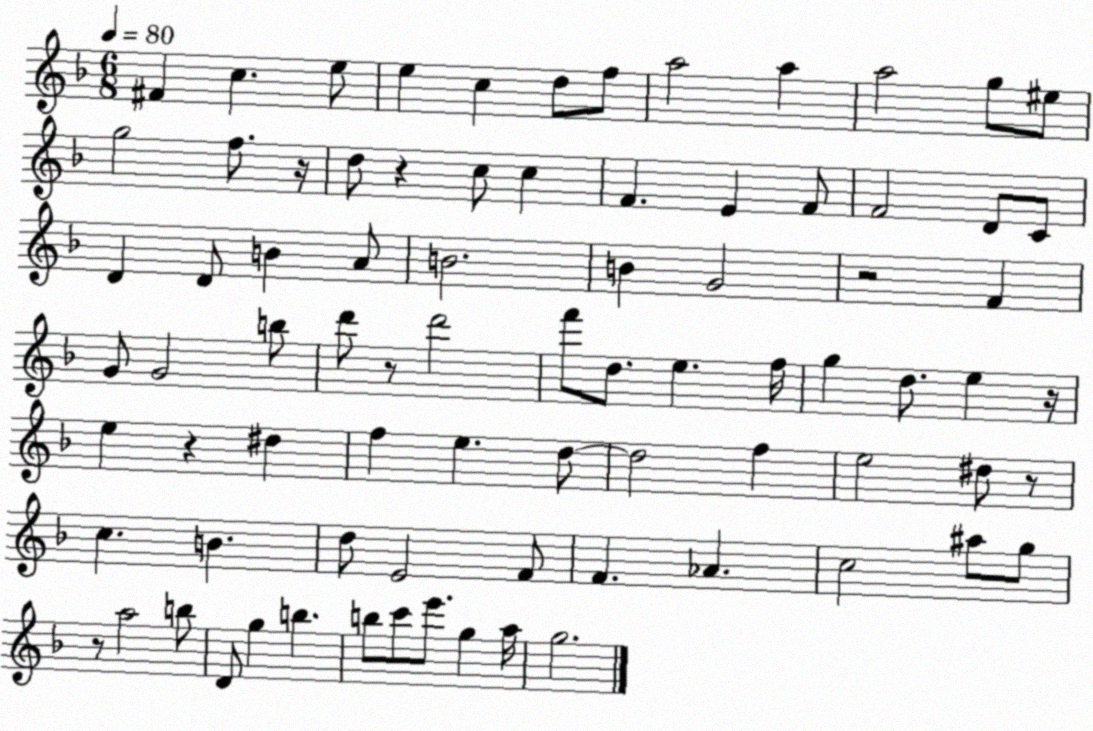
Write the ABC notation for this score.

X:1
T:
M:6/8
L:1/8
Q:1/4=80
K:F
^F2 c3 e | e2 c2 d f | a4 a2 | a4 g ^e |
g4 f3/2 z/2 | d z2 c c2 | F3 E2 F | F4 D C |
D2 D =B2 A | =B6 | =B2 G4 | z4 F2 |
G G4 =b | d' z d'4 | f' d3/2 e3 f/2 | g2 d3/2 e2 z/2 |
e2 z2 ^d2 | f2 e3 d- | d4 f2 | e4 ^d z |
c3 =B3 | d E4 F | F3 _A3 | c4 ^a g |
z a4 =b | D g2 =b3 | =b c' e'3/2 g2 a/2 | g6 |]